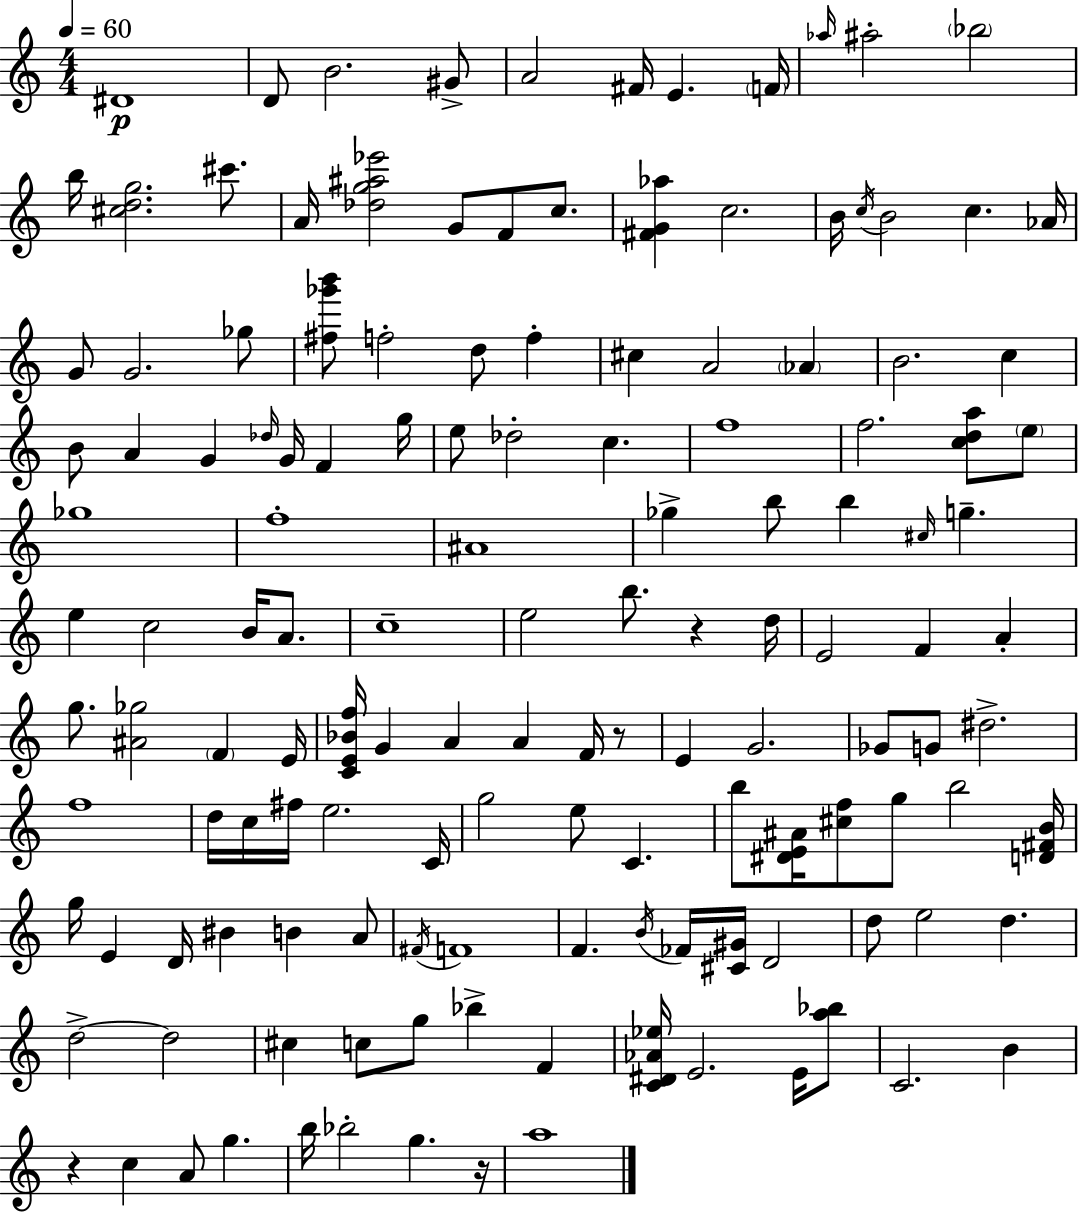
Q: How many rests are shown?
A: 4